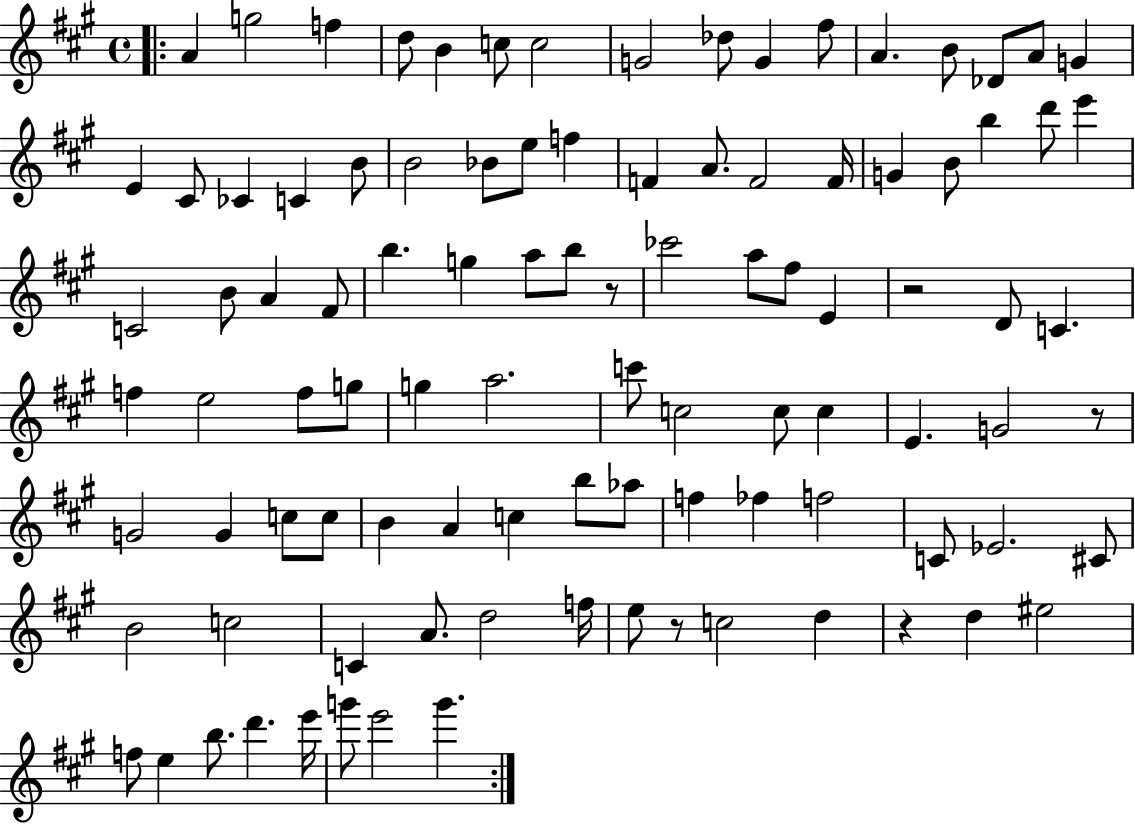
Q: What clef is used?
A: treble